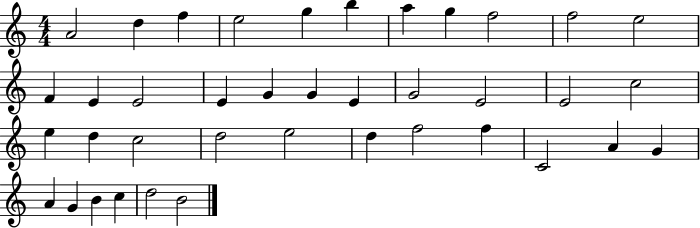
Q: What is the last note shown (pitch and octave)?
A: B4